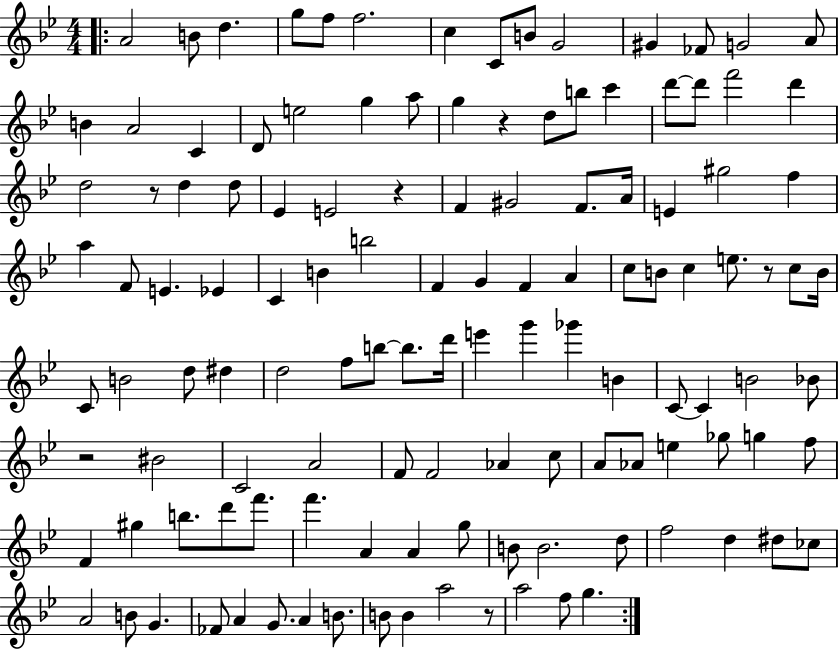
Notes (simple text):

A4/h B4/e D5/q. G5/e F5/e F5/h. C5/q C4/e B4/e G4/h G#4/q Fb4/e G4/h A4/e B4/q A4/h C4/q D4/e E5/h G5/q A5/e G5/q R/q D5/e B5/e C6/q D6/e D6/e F6/h D6/q D5/h R/e D5/q D5/e Eb4/q E4/h R/q F4/q G#4/h F4/e. A4/s E4/q G#5/h F5/q A5/q F4/e E4/q. Eb4/q C4/q B4/q B5/h F4/q G4/q F4/q A4/q C5/e B4/e C5/q E5/e. R/e C5/e B4/s C4/e B4/h D5/e D#5/q D5/h F5/e B5/e B5/e. D6/s E6/q G6/q Gb6/q B4/q C4/e C4/q B4/h Bb4/e R/h B#4/h C4/h A4/h F4/e F4/h Ab4/q C5/e A4/e Ab4/e E5/q Gb5/e G5/q F5/e F4/q G#5/q B5/e. D6/e F6/e. F6/q. A4/q A4/q G5/e B4/e B4/h. D5/e F5/h D5/q D#5/e Cb5/e A4/h B4/e G4/q. Fb4/e A4/q G4/e. A4/q B4/e. B4/e B4/q A5/h R/e A5/h F5/e G5/q.